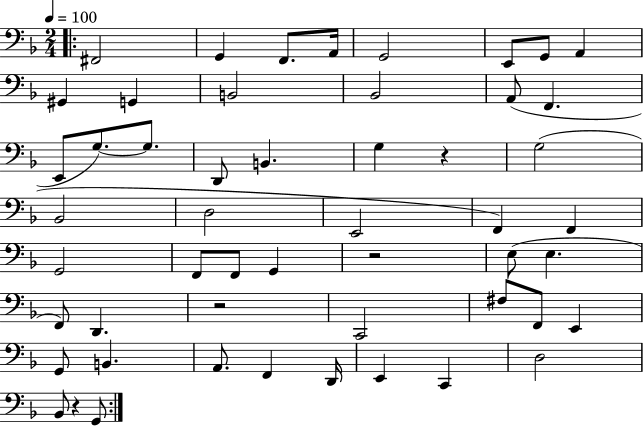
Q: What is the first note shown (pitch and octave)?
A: F#2